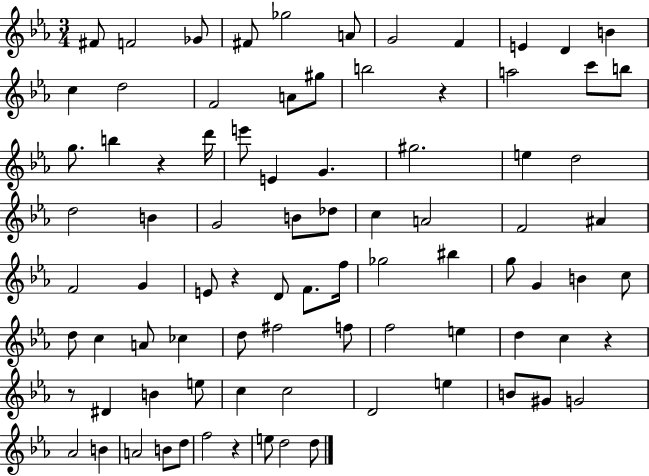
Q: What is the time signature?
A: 3/4